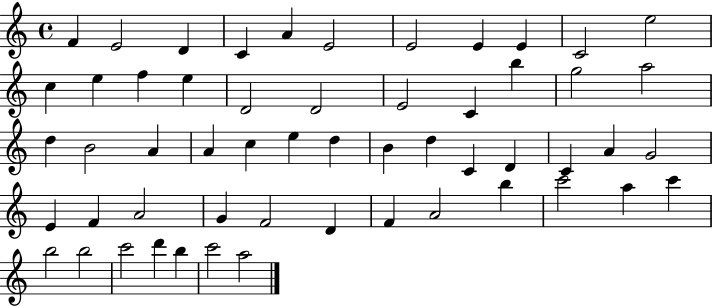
F4/q E4/h D4/q C4/q A4/q E4/h E4/h E4/q E4/q C4/h E5/h C5/q E5/q F5/q E5/q D4/h D4/h E4/h C4/q B5/q G5/h A5/h D5/q B4/h A4/q A4/q C5/q E5/q D5/q B4/q D5/q C4/q D4/q C4/q A4/q G4/h E4/q F4/q A4/h G4/q F4/h D4/q F4/q A4/h B5/q C6/h A5/q C6/q B5/h B5/h C6/h D6/q B5/q C6/h A5/h